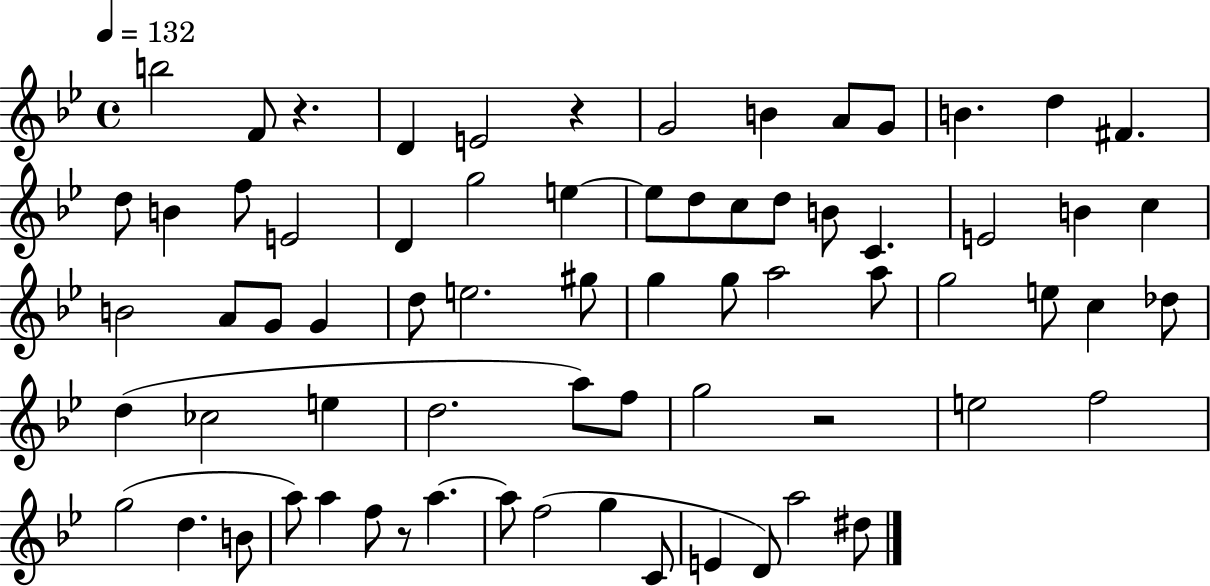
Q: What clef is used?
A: treble